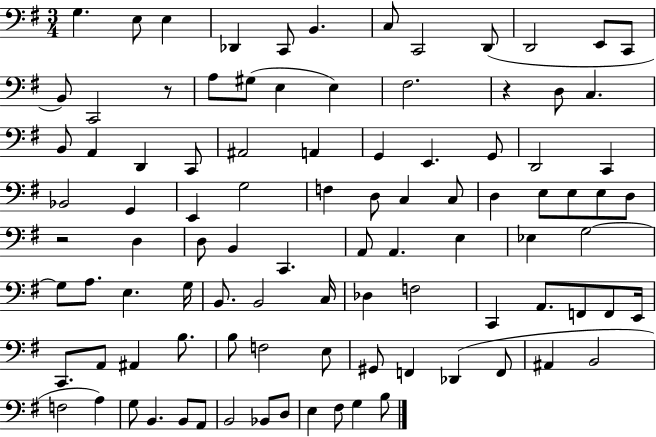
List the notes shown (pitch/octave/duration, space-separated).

G3/q. E3/e E3/q Db2/q C2/e B2/q. C3/e C2/h D2/e D2/h E2/e C2/e B2/e C2/h R/e A3/e G#3/e E3/q E3/q F#3/h. R/q D3/e C3/q. B2/e A2/q D2/q C2/e A#2/h A2/q G2/q E2/q. G2/e D2/h C2/q Bb2/h G2/q E2/q G3/h F3/q D3/e C3/q C3/e D3/q E3/e E3/e E3/e D3/e R/h D3/q D3/e B2/q C2/q. A2/e A2/q. E3/q Eb3/q G3/h G3/e A3/e. E3/q. G3/s B2/e. B2/h C3/s Db3/q F3/h C2/q A2/e. F2/e F2/e E2/s C2/e. A2/e A#2/q B3/e. B3/e F3/h E3/e G#2/e F2/q Db2/q F2/e A#2/q B2/h F3/h A3/q G3/e B2/q. B2/e A2/e B2/h Bb2/e D3/e E3/q F#3/e G3/q B3/e